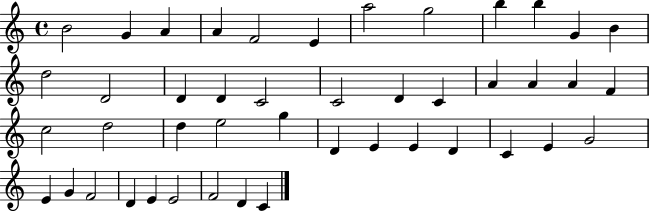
B4/h G4/q A4/q A4/q F4/h E4/q A5/h G5/h B5/q B5/q G4/q B4/q D5/h D4/h D4/q D4/q C4/h C4/h D4/q C4/q A4/q A4/q A4/q F4/q C5/h D5/h D5/q E5/h G5/q D4/q E4/q E4/q D4/q C4/q E4/q G4/h E4/q G4/q F4/h D4/q E4/q E4/h F4/h D4/q C4/q